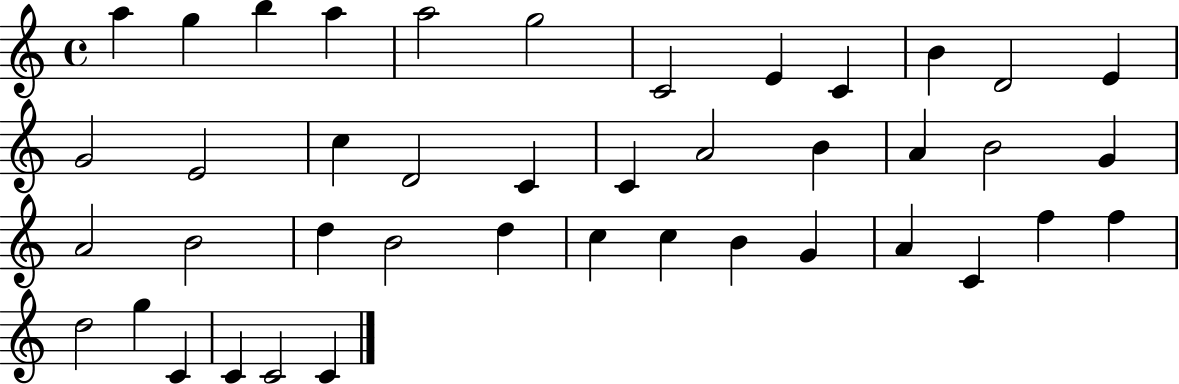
{
  \clef treble
  \time 4/4
  \defaultTimeSignature
  \key c \major
  a''4 g''4 b''4 a''4 | a''2 g''2 | c'2 e'4 c'4 | b'4 d'2 e'4 | \break g'2 e'2 | c''4 d'2 c'4 | c'4 a'2 b'4 | a'4 b'2 g'4 | \break a'2 b'2 | d''4 b'2 d''4 | c''4 c''4 b'4 g'4 | a'4 c'4 f''4 f''4 | \break d''2 g''4 c'4 | c'4 c'2 c'4 | \bar "|."
}